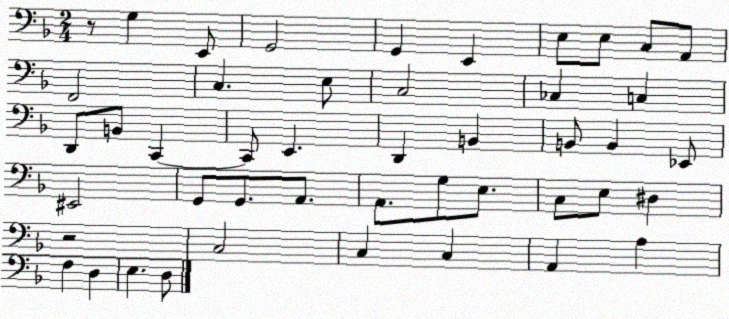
X:1
T:
M:2/4
L:1/8
K:F clef=bass
z G,2 E,, | G,,4 | G,,2 E,,2 | E, E, C, A,, |
F,,4 | C,3 E, | C,4 | _C,2 =C,2 |
D,, =B,, C,,2- | C,, E,,3 | D,,2 =B,,2 | =B,, =B,,2 _E,, |
^E,,4 | G,, G,,3/2 A,,3/2 | A,,3/2 G, E,3/2 | C, E, ^D,2 |
z4 | C,4 | C,2 C,2 | A,,2 A,2 |
F,2 D,2 | E,3 D, |]